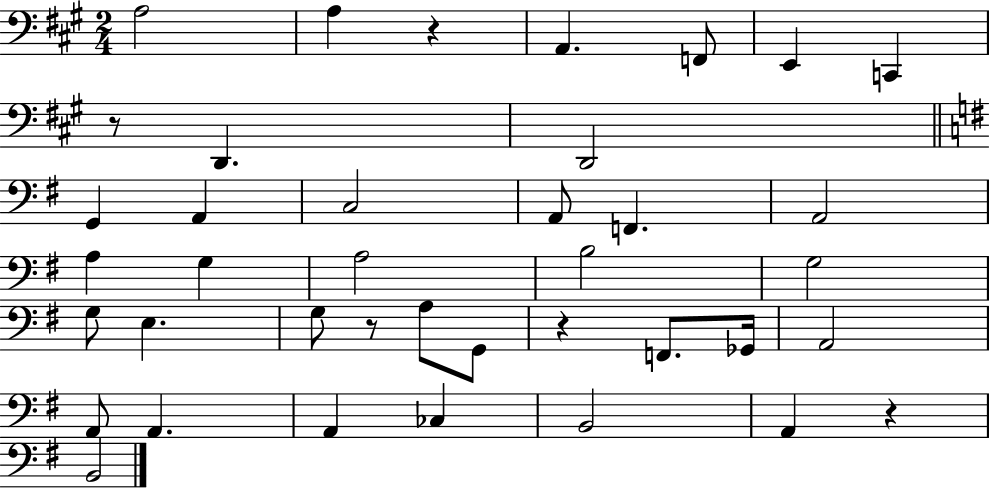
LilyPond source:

{
  \clef bass
  \numericTimeSignature
  \time 2/4
  \key a \major
  a2 | a4 r4 | a,4. f,8 | e,4 c,4 | \break r8 d,4. | d,2 | \bar "||" \break \key e \minor g,4 a,4 | c2 | a,8 f,4. | a,2 | \break a4 g4 | a2 | b2 | g2 | \break g8 e4. | g8 r8 a8 g,8 | r4 f,8. ges,16 | a,2 | \break a,8 a,4. | a,4 ces4 | b,2 | a,4 r4 | \break b,2 | \bar "|."
}